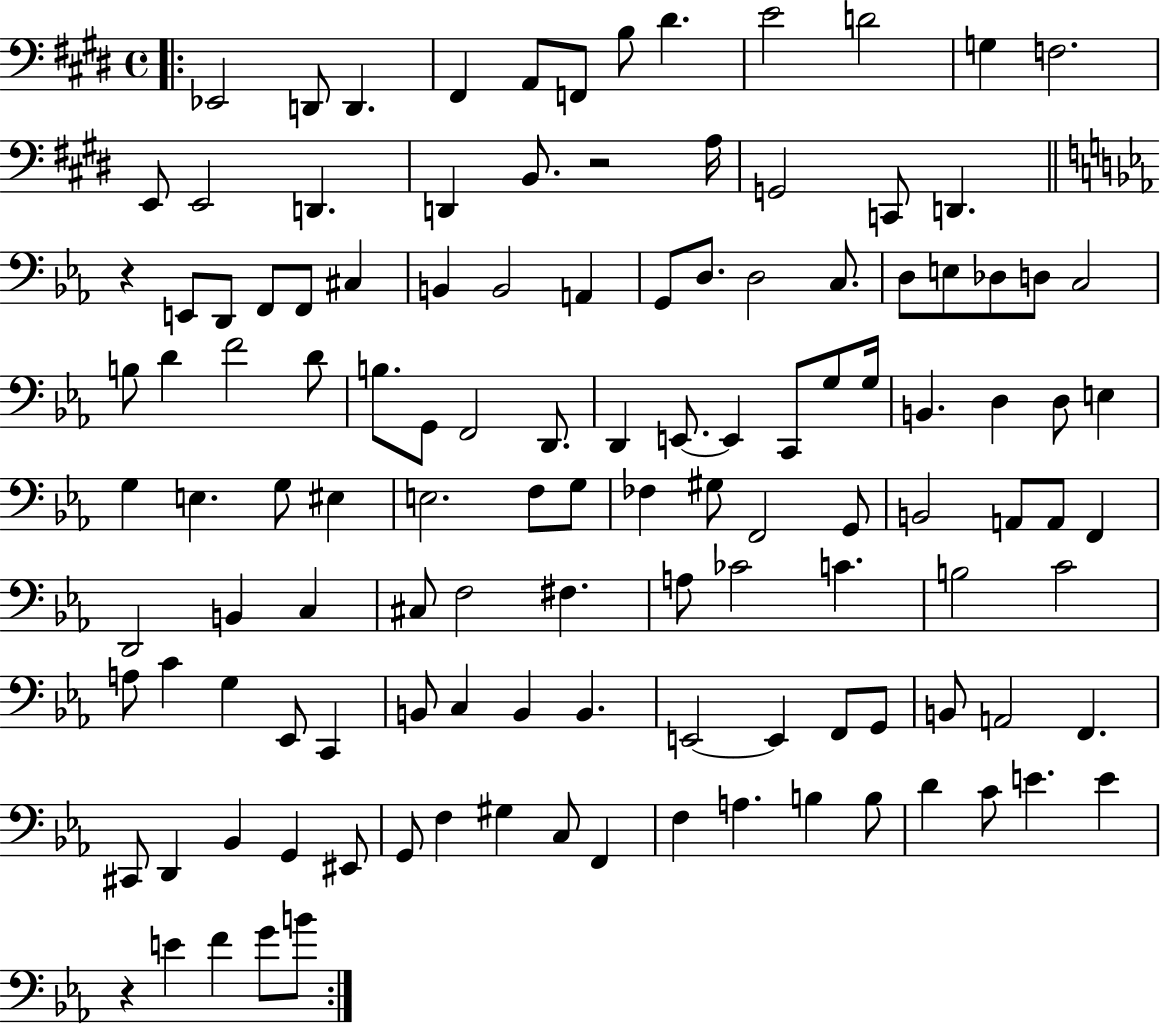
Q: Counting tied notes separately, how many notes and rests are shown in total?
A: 123